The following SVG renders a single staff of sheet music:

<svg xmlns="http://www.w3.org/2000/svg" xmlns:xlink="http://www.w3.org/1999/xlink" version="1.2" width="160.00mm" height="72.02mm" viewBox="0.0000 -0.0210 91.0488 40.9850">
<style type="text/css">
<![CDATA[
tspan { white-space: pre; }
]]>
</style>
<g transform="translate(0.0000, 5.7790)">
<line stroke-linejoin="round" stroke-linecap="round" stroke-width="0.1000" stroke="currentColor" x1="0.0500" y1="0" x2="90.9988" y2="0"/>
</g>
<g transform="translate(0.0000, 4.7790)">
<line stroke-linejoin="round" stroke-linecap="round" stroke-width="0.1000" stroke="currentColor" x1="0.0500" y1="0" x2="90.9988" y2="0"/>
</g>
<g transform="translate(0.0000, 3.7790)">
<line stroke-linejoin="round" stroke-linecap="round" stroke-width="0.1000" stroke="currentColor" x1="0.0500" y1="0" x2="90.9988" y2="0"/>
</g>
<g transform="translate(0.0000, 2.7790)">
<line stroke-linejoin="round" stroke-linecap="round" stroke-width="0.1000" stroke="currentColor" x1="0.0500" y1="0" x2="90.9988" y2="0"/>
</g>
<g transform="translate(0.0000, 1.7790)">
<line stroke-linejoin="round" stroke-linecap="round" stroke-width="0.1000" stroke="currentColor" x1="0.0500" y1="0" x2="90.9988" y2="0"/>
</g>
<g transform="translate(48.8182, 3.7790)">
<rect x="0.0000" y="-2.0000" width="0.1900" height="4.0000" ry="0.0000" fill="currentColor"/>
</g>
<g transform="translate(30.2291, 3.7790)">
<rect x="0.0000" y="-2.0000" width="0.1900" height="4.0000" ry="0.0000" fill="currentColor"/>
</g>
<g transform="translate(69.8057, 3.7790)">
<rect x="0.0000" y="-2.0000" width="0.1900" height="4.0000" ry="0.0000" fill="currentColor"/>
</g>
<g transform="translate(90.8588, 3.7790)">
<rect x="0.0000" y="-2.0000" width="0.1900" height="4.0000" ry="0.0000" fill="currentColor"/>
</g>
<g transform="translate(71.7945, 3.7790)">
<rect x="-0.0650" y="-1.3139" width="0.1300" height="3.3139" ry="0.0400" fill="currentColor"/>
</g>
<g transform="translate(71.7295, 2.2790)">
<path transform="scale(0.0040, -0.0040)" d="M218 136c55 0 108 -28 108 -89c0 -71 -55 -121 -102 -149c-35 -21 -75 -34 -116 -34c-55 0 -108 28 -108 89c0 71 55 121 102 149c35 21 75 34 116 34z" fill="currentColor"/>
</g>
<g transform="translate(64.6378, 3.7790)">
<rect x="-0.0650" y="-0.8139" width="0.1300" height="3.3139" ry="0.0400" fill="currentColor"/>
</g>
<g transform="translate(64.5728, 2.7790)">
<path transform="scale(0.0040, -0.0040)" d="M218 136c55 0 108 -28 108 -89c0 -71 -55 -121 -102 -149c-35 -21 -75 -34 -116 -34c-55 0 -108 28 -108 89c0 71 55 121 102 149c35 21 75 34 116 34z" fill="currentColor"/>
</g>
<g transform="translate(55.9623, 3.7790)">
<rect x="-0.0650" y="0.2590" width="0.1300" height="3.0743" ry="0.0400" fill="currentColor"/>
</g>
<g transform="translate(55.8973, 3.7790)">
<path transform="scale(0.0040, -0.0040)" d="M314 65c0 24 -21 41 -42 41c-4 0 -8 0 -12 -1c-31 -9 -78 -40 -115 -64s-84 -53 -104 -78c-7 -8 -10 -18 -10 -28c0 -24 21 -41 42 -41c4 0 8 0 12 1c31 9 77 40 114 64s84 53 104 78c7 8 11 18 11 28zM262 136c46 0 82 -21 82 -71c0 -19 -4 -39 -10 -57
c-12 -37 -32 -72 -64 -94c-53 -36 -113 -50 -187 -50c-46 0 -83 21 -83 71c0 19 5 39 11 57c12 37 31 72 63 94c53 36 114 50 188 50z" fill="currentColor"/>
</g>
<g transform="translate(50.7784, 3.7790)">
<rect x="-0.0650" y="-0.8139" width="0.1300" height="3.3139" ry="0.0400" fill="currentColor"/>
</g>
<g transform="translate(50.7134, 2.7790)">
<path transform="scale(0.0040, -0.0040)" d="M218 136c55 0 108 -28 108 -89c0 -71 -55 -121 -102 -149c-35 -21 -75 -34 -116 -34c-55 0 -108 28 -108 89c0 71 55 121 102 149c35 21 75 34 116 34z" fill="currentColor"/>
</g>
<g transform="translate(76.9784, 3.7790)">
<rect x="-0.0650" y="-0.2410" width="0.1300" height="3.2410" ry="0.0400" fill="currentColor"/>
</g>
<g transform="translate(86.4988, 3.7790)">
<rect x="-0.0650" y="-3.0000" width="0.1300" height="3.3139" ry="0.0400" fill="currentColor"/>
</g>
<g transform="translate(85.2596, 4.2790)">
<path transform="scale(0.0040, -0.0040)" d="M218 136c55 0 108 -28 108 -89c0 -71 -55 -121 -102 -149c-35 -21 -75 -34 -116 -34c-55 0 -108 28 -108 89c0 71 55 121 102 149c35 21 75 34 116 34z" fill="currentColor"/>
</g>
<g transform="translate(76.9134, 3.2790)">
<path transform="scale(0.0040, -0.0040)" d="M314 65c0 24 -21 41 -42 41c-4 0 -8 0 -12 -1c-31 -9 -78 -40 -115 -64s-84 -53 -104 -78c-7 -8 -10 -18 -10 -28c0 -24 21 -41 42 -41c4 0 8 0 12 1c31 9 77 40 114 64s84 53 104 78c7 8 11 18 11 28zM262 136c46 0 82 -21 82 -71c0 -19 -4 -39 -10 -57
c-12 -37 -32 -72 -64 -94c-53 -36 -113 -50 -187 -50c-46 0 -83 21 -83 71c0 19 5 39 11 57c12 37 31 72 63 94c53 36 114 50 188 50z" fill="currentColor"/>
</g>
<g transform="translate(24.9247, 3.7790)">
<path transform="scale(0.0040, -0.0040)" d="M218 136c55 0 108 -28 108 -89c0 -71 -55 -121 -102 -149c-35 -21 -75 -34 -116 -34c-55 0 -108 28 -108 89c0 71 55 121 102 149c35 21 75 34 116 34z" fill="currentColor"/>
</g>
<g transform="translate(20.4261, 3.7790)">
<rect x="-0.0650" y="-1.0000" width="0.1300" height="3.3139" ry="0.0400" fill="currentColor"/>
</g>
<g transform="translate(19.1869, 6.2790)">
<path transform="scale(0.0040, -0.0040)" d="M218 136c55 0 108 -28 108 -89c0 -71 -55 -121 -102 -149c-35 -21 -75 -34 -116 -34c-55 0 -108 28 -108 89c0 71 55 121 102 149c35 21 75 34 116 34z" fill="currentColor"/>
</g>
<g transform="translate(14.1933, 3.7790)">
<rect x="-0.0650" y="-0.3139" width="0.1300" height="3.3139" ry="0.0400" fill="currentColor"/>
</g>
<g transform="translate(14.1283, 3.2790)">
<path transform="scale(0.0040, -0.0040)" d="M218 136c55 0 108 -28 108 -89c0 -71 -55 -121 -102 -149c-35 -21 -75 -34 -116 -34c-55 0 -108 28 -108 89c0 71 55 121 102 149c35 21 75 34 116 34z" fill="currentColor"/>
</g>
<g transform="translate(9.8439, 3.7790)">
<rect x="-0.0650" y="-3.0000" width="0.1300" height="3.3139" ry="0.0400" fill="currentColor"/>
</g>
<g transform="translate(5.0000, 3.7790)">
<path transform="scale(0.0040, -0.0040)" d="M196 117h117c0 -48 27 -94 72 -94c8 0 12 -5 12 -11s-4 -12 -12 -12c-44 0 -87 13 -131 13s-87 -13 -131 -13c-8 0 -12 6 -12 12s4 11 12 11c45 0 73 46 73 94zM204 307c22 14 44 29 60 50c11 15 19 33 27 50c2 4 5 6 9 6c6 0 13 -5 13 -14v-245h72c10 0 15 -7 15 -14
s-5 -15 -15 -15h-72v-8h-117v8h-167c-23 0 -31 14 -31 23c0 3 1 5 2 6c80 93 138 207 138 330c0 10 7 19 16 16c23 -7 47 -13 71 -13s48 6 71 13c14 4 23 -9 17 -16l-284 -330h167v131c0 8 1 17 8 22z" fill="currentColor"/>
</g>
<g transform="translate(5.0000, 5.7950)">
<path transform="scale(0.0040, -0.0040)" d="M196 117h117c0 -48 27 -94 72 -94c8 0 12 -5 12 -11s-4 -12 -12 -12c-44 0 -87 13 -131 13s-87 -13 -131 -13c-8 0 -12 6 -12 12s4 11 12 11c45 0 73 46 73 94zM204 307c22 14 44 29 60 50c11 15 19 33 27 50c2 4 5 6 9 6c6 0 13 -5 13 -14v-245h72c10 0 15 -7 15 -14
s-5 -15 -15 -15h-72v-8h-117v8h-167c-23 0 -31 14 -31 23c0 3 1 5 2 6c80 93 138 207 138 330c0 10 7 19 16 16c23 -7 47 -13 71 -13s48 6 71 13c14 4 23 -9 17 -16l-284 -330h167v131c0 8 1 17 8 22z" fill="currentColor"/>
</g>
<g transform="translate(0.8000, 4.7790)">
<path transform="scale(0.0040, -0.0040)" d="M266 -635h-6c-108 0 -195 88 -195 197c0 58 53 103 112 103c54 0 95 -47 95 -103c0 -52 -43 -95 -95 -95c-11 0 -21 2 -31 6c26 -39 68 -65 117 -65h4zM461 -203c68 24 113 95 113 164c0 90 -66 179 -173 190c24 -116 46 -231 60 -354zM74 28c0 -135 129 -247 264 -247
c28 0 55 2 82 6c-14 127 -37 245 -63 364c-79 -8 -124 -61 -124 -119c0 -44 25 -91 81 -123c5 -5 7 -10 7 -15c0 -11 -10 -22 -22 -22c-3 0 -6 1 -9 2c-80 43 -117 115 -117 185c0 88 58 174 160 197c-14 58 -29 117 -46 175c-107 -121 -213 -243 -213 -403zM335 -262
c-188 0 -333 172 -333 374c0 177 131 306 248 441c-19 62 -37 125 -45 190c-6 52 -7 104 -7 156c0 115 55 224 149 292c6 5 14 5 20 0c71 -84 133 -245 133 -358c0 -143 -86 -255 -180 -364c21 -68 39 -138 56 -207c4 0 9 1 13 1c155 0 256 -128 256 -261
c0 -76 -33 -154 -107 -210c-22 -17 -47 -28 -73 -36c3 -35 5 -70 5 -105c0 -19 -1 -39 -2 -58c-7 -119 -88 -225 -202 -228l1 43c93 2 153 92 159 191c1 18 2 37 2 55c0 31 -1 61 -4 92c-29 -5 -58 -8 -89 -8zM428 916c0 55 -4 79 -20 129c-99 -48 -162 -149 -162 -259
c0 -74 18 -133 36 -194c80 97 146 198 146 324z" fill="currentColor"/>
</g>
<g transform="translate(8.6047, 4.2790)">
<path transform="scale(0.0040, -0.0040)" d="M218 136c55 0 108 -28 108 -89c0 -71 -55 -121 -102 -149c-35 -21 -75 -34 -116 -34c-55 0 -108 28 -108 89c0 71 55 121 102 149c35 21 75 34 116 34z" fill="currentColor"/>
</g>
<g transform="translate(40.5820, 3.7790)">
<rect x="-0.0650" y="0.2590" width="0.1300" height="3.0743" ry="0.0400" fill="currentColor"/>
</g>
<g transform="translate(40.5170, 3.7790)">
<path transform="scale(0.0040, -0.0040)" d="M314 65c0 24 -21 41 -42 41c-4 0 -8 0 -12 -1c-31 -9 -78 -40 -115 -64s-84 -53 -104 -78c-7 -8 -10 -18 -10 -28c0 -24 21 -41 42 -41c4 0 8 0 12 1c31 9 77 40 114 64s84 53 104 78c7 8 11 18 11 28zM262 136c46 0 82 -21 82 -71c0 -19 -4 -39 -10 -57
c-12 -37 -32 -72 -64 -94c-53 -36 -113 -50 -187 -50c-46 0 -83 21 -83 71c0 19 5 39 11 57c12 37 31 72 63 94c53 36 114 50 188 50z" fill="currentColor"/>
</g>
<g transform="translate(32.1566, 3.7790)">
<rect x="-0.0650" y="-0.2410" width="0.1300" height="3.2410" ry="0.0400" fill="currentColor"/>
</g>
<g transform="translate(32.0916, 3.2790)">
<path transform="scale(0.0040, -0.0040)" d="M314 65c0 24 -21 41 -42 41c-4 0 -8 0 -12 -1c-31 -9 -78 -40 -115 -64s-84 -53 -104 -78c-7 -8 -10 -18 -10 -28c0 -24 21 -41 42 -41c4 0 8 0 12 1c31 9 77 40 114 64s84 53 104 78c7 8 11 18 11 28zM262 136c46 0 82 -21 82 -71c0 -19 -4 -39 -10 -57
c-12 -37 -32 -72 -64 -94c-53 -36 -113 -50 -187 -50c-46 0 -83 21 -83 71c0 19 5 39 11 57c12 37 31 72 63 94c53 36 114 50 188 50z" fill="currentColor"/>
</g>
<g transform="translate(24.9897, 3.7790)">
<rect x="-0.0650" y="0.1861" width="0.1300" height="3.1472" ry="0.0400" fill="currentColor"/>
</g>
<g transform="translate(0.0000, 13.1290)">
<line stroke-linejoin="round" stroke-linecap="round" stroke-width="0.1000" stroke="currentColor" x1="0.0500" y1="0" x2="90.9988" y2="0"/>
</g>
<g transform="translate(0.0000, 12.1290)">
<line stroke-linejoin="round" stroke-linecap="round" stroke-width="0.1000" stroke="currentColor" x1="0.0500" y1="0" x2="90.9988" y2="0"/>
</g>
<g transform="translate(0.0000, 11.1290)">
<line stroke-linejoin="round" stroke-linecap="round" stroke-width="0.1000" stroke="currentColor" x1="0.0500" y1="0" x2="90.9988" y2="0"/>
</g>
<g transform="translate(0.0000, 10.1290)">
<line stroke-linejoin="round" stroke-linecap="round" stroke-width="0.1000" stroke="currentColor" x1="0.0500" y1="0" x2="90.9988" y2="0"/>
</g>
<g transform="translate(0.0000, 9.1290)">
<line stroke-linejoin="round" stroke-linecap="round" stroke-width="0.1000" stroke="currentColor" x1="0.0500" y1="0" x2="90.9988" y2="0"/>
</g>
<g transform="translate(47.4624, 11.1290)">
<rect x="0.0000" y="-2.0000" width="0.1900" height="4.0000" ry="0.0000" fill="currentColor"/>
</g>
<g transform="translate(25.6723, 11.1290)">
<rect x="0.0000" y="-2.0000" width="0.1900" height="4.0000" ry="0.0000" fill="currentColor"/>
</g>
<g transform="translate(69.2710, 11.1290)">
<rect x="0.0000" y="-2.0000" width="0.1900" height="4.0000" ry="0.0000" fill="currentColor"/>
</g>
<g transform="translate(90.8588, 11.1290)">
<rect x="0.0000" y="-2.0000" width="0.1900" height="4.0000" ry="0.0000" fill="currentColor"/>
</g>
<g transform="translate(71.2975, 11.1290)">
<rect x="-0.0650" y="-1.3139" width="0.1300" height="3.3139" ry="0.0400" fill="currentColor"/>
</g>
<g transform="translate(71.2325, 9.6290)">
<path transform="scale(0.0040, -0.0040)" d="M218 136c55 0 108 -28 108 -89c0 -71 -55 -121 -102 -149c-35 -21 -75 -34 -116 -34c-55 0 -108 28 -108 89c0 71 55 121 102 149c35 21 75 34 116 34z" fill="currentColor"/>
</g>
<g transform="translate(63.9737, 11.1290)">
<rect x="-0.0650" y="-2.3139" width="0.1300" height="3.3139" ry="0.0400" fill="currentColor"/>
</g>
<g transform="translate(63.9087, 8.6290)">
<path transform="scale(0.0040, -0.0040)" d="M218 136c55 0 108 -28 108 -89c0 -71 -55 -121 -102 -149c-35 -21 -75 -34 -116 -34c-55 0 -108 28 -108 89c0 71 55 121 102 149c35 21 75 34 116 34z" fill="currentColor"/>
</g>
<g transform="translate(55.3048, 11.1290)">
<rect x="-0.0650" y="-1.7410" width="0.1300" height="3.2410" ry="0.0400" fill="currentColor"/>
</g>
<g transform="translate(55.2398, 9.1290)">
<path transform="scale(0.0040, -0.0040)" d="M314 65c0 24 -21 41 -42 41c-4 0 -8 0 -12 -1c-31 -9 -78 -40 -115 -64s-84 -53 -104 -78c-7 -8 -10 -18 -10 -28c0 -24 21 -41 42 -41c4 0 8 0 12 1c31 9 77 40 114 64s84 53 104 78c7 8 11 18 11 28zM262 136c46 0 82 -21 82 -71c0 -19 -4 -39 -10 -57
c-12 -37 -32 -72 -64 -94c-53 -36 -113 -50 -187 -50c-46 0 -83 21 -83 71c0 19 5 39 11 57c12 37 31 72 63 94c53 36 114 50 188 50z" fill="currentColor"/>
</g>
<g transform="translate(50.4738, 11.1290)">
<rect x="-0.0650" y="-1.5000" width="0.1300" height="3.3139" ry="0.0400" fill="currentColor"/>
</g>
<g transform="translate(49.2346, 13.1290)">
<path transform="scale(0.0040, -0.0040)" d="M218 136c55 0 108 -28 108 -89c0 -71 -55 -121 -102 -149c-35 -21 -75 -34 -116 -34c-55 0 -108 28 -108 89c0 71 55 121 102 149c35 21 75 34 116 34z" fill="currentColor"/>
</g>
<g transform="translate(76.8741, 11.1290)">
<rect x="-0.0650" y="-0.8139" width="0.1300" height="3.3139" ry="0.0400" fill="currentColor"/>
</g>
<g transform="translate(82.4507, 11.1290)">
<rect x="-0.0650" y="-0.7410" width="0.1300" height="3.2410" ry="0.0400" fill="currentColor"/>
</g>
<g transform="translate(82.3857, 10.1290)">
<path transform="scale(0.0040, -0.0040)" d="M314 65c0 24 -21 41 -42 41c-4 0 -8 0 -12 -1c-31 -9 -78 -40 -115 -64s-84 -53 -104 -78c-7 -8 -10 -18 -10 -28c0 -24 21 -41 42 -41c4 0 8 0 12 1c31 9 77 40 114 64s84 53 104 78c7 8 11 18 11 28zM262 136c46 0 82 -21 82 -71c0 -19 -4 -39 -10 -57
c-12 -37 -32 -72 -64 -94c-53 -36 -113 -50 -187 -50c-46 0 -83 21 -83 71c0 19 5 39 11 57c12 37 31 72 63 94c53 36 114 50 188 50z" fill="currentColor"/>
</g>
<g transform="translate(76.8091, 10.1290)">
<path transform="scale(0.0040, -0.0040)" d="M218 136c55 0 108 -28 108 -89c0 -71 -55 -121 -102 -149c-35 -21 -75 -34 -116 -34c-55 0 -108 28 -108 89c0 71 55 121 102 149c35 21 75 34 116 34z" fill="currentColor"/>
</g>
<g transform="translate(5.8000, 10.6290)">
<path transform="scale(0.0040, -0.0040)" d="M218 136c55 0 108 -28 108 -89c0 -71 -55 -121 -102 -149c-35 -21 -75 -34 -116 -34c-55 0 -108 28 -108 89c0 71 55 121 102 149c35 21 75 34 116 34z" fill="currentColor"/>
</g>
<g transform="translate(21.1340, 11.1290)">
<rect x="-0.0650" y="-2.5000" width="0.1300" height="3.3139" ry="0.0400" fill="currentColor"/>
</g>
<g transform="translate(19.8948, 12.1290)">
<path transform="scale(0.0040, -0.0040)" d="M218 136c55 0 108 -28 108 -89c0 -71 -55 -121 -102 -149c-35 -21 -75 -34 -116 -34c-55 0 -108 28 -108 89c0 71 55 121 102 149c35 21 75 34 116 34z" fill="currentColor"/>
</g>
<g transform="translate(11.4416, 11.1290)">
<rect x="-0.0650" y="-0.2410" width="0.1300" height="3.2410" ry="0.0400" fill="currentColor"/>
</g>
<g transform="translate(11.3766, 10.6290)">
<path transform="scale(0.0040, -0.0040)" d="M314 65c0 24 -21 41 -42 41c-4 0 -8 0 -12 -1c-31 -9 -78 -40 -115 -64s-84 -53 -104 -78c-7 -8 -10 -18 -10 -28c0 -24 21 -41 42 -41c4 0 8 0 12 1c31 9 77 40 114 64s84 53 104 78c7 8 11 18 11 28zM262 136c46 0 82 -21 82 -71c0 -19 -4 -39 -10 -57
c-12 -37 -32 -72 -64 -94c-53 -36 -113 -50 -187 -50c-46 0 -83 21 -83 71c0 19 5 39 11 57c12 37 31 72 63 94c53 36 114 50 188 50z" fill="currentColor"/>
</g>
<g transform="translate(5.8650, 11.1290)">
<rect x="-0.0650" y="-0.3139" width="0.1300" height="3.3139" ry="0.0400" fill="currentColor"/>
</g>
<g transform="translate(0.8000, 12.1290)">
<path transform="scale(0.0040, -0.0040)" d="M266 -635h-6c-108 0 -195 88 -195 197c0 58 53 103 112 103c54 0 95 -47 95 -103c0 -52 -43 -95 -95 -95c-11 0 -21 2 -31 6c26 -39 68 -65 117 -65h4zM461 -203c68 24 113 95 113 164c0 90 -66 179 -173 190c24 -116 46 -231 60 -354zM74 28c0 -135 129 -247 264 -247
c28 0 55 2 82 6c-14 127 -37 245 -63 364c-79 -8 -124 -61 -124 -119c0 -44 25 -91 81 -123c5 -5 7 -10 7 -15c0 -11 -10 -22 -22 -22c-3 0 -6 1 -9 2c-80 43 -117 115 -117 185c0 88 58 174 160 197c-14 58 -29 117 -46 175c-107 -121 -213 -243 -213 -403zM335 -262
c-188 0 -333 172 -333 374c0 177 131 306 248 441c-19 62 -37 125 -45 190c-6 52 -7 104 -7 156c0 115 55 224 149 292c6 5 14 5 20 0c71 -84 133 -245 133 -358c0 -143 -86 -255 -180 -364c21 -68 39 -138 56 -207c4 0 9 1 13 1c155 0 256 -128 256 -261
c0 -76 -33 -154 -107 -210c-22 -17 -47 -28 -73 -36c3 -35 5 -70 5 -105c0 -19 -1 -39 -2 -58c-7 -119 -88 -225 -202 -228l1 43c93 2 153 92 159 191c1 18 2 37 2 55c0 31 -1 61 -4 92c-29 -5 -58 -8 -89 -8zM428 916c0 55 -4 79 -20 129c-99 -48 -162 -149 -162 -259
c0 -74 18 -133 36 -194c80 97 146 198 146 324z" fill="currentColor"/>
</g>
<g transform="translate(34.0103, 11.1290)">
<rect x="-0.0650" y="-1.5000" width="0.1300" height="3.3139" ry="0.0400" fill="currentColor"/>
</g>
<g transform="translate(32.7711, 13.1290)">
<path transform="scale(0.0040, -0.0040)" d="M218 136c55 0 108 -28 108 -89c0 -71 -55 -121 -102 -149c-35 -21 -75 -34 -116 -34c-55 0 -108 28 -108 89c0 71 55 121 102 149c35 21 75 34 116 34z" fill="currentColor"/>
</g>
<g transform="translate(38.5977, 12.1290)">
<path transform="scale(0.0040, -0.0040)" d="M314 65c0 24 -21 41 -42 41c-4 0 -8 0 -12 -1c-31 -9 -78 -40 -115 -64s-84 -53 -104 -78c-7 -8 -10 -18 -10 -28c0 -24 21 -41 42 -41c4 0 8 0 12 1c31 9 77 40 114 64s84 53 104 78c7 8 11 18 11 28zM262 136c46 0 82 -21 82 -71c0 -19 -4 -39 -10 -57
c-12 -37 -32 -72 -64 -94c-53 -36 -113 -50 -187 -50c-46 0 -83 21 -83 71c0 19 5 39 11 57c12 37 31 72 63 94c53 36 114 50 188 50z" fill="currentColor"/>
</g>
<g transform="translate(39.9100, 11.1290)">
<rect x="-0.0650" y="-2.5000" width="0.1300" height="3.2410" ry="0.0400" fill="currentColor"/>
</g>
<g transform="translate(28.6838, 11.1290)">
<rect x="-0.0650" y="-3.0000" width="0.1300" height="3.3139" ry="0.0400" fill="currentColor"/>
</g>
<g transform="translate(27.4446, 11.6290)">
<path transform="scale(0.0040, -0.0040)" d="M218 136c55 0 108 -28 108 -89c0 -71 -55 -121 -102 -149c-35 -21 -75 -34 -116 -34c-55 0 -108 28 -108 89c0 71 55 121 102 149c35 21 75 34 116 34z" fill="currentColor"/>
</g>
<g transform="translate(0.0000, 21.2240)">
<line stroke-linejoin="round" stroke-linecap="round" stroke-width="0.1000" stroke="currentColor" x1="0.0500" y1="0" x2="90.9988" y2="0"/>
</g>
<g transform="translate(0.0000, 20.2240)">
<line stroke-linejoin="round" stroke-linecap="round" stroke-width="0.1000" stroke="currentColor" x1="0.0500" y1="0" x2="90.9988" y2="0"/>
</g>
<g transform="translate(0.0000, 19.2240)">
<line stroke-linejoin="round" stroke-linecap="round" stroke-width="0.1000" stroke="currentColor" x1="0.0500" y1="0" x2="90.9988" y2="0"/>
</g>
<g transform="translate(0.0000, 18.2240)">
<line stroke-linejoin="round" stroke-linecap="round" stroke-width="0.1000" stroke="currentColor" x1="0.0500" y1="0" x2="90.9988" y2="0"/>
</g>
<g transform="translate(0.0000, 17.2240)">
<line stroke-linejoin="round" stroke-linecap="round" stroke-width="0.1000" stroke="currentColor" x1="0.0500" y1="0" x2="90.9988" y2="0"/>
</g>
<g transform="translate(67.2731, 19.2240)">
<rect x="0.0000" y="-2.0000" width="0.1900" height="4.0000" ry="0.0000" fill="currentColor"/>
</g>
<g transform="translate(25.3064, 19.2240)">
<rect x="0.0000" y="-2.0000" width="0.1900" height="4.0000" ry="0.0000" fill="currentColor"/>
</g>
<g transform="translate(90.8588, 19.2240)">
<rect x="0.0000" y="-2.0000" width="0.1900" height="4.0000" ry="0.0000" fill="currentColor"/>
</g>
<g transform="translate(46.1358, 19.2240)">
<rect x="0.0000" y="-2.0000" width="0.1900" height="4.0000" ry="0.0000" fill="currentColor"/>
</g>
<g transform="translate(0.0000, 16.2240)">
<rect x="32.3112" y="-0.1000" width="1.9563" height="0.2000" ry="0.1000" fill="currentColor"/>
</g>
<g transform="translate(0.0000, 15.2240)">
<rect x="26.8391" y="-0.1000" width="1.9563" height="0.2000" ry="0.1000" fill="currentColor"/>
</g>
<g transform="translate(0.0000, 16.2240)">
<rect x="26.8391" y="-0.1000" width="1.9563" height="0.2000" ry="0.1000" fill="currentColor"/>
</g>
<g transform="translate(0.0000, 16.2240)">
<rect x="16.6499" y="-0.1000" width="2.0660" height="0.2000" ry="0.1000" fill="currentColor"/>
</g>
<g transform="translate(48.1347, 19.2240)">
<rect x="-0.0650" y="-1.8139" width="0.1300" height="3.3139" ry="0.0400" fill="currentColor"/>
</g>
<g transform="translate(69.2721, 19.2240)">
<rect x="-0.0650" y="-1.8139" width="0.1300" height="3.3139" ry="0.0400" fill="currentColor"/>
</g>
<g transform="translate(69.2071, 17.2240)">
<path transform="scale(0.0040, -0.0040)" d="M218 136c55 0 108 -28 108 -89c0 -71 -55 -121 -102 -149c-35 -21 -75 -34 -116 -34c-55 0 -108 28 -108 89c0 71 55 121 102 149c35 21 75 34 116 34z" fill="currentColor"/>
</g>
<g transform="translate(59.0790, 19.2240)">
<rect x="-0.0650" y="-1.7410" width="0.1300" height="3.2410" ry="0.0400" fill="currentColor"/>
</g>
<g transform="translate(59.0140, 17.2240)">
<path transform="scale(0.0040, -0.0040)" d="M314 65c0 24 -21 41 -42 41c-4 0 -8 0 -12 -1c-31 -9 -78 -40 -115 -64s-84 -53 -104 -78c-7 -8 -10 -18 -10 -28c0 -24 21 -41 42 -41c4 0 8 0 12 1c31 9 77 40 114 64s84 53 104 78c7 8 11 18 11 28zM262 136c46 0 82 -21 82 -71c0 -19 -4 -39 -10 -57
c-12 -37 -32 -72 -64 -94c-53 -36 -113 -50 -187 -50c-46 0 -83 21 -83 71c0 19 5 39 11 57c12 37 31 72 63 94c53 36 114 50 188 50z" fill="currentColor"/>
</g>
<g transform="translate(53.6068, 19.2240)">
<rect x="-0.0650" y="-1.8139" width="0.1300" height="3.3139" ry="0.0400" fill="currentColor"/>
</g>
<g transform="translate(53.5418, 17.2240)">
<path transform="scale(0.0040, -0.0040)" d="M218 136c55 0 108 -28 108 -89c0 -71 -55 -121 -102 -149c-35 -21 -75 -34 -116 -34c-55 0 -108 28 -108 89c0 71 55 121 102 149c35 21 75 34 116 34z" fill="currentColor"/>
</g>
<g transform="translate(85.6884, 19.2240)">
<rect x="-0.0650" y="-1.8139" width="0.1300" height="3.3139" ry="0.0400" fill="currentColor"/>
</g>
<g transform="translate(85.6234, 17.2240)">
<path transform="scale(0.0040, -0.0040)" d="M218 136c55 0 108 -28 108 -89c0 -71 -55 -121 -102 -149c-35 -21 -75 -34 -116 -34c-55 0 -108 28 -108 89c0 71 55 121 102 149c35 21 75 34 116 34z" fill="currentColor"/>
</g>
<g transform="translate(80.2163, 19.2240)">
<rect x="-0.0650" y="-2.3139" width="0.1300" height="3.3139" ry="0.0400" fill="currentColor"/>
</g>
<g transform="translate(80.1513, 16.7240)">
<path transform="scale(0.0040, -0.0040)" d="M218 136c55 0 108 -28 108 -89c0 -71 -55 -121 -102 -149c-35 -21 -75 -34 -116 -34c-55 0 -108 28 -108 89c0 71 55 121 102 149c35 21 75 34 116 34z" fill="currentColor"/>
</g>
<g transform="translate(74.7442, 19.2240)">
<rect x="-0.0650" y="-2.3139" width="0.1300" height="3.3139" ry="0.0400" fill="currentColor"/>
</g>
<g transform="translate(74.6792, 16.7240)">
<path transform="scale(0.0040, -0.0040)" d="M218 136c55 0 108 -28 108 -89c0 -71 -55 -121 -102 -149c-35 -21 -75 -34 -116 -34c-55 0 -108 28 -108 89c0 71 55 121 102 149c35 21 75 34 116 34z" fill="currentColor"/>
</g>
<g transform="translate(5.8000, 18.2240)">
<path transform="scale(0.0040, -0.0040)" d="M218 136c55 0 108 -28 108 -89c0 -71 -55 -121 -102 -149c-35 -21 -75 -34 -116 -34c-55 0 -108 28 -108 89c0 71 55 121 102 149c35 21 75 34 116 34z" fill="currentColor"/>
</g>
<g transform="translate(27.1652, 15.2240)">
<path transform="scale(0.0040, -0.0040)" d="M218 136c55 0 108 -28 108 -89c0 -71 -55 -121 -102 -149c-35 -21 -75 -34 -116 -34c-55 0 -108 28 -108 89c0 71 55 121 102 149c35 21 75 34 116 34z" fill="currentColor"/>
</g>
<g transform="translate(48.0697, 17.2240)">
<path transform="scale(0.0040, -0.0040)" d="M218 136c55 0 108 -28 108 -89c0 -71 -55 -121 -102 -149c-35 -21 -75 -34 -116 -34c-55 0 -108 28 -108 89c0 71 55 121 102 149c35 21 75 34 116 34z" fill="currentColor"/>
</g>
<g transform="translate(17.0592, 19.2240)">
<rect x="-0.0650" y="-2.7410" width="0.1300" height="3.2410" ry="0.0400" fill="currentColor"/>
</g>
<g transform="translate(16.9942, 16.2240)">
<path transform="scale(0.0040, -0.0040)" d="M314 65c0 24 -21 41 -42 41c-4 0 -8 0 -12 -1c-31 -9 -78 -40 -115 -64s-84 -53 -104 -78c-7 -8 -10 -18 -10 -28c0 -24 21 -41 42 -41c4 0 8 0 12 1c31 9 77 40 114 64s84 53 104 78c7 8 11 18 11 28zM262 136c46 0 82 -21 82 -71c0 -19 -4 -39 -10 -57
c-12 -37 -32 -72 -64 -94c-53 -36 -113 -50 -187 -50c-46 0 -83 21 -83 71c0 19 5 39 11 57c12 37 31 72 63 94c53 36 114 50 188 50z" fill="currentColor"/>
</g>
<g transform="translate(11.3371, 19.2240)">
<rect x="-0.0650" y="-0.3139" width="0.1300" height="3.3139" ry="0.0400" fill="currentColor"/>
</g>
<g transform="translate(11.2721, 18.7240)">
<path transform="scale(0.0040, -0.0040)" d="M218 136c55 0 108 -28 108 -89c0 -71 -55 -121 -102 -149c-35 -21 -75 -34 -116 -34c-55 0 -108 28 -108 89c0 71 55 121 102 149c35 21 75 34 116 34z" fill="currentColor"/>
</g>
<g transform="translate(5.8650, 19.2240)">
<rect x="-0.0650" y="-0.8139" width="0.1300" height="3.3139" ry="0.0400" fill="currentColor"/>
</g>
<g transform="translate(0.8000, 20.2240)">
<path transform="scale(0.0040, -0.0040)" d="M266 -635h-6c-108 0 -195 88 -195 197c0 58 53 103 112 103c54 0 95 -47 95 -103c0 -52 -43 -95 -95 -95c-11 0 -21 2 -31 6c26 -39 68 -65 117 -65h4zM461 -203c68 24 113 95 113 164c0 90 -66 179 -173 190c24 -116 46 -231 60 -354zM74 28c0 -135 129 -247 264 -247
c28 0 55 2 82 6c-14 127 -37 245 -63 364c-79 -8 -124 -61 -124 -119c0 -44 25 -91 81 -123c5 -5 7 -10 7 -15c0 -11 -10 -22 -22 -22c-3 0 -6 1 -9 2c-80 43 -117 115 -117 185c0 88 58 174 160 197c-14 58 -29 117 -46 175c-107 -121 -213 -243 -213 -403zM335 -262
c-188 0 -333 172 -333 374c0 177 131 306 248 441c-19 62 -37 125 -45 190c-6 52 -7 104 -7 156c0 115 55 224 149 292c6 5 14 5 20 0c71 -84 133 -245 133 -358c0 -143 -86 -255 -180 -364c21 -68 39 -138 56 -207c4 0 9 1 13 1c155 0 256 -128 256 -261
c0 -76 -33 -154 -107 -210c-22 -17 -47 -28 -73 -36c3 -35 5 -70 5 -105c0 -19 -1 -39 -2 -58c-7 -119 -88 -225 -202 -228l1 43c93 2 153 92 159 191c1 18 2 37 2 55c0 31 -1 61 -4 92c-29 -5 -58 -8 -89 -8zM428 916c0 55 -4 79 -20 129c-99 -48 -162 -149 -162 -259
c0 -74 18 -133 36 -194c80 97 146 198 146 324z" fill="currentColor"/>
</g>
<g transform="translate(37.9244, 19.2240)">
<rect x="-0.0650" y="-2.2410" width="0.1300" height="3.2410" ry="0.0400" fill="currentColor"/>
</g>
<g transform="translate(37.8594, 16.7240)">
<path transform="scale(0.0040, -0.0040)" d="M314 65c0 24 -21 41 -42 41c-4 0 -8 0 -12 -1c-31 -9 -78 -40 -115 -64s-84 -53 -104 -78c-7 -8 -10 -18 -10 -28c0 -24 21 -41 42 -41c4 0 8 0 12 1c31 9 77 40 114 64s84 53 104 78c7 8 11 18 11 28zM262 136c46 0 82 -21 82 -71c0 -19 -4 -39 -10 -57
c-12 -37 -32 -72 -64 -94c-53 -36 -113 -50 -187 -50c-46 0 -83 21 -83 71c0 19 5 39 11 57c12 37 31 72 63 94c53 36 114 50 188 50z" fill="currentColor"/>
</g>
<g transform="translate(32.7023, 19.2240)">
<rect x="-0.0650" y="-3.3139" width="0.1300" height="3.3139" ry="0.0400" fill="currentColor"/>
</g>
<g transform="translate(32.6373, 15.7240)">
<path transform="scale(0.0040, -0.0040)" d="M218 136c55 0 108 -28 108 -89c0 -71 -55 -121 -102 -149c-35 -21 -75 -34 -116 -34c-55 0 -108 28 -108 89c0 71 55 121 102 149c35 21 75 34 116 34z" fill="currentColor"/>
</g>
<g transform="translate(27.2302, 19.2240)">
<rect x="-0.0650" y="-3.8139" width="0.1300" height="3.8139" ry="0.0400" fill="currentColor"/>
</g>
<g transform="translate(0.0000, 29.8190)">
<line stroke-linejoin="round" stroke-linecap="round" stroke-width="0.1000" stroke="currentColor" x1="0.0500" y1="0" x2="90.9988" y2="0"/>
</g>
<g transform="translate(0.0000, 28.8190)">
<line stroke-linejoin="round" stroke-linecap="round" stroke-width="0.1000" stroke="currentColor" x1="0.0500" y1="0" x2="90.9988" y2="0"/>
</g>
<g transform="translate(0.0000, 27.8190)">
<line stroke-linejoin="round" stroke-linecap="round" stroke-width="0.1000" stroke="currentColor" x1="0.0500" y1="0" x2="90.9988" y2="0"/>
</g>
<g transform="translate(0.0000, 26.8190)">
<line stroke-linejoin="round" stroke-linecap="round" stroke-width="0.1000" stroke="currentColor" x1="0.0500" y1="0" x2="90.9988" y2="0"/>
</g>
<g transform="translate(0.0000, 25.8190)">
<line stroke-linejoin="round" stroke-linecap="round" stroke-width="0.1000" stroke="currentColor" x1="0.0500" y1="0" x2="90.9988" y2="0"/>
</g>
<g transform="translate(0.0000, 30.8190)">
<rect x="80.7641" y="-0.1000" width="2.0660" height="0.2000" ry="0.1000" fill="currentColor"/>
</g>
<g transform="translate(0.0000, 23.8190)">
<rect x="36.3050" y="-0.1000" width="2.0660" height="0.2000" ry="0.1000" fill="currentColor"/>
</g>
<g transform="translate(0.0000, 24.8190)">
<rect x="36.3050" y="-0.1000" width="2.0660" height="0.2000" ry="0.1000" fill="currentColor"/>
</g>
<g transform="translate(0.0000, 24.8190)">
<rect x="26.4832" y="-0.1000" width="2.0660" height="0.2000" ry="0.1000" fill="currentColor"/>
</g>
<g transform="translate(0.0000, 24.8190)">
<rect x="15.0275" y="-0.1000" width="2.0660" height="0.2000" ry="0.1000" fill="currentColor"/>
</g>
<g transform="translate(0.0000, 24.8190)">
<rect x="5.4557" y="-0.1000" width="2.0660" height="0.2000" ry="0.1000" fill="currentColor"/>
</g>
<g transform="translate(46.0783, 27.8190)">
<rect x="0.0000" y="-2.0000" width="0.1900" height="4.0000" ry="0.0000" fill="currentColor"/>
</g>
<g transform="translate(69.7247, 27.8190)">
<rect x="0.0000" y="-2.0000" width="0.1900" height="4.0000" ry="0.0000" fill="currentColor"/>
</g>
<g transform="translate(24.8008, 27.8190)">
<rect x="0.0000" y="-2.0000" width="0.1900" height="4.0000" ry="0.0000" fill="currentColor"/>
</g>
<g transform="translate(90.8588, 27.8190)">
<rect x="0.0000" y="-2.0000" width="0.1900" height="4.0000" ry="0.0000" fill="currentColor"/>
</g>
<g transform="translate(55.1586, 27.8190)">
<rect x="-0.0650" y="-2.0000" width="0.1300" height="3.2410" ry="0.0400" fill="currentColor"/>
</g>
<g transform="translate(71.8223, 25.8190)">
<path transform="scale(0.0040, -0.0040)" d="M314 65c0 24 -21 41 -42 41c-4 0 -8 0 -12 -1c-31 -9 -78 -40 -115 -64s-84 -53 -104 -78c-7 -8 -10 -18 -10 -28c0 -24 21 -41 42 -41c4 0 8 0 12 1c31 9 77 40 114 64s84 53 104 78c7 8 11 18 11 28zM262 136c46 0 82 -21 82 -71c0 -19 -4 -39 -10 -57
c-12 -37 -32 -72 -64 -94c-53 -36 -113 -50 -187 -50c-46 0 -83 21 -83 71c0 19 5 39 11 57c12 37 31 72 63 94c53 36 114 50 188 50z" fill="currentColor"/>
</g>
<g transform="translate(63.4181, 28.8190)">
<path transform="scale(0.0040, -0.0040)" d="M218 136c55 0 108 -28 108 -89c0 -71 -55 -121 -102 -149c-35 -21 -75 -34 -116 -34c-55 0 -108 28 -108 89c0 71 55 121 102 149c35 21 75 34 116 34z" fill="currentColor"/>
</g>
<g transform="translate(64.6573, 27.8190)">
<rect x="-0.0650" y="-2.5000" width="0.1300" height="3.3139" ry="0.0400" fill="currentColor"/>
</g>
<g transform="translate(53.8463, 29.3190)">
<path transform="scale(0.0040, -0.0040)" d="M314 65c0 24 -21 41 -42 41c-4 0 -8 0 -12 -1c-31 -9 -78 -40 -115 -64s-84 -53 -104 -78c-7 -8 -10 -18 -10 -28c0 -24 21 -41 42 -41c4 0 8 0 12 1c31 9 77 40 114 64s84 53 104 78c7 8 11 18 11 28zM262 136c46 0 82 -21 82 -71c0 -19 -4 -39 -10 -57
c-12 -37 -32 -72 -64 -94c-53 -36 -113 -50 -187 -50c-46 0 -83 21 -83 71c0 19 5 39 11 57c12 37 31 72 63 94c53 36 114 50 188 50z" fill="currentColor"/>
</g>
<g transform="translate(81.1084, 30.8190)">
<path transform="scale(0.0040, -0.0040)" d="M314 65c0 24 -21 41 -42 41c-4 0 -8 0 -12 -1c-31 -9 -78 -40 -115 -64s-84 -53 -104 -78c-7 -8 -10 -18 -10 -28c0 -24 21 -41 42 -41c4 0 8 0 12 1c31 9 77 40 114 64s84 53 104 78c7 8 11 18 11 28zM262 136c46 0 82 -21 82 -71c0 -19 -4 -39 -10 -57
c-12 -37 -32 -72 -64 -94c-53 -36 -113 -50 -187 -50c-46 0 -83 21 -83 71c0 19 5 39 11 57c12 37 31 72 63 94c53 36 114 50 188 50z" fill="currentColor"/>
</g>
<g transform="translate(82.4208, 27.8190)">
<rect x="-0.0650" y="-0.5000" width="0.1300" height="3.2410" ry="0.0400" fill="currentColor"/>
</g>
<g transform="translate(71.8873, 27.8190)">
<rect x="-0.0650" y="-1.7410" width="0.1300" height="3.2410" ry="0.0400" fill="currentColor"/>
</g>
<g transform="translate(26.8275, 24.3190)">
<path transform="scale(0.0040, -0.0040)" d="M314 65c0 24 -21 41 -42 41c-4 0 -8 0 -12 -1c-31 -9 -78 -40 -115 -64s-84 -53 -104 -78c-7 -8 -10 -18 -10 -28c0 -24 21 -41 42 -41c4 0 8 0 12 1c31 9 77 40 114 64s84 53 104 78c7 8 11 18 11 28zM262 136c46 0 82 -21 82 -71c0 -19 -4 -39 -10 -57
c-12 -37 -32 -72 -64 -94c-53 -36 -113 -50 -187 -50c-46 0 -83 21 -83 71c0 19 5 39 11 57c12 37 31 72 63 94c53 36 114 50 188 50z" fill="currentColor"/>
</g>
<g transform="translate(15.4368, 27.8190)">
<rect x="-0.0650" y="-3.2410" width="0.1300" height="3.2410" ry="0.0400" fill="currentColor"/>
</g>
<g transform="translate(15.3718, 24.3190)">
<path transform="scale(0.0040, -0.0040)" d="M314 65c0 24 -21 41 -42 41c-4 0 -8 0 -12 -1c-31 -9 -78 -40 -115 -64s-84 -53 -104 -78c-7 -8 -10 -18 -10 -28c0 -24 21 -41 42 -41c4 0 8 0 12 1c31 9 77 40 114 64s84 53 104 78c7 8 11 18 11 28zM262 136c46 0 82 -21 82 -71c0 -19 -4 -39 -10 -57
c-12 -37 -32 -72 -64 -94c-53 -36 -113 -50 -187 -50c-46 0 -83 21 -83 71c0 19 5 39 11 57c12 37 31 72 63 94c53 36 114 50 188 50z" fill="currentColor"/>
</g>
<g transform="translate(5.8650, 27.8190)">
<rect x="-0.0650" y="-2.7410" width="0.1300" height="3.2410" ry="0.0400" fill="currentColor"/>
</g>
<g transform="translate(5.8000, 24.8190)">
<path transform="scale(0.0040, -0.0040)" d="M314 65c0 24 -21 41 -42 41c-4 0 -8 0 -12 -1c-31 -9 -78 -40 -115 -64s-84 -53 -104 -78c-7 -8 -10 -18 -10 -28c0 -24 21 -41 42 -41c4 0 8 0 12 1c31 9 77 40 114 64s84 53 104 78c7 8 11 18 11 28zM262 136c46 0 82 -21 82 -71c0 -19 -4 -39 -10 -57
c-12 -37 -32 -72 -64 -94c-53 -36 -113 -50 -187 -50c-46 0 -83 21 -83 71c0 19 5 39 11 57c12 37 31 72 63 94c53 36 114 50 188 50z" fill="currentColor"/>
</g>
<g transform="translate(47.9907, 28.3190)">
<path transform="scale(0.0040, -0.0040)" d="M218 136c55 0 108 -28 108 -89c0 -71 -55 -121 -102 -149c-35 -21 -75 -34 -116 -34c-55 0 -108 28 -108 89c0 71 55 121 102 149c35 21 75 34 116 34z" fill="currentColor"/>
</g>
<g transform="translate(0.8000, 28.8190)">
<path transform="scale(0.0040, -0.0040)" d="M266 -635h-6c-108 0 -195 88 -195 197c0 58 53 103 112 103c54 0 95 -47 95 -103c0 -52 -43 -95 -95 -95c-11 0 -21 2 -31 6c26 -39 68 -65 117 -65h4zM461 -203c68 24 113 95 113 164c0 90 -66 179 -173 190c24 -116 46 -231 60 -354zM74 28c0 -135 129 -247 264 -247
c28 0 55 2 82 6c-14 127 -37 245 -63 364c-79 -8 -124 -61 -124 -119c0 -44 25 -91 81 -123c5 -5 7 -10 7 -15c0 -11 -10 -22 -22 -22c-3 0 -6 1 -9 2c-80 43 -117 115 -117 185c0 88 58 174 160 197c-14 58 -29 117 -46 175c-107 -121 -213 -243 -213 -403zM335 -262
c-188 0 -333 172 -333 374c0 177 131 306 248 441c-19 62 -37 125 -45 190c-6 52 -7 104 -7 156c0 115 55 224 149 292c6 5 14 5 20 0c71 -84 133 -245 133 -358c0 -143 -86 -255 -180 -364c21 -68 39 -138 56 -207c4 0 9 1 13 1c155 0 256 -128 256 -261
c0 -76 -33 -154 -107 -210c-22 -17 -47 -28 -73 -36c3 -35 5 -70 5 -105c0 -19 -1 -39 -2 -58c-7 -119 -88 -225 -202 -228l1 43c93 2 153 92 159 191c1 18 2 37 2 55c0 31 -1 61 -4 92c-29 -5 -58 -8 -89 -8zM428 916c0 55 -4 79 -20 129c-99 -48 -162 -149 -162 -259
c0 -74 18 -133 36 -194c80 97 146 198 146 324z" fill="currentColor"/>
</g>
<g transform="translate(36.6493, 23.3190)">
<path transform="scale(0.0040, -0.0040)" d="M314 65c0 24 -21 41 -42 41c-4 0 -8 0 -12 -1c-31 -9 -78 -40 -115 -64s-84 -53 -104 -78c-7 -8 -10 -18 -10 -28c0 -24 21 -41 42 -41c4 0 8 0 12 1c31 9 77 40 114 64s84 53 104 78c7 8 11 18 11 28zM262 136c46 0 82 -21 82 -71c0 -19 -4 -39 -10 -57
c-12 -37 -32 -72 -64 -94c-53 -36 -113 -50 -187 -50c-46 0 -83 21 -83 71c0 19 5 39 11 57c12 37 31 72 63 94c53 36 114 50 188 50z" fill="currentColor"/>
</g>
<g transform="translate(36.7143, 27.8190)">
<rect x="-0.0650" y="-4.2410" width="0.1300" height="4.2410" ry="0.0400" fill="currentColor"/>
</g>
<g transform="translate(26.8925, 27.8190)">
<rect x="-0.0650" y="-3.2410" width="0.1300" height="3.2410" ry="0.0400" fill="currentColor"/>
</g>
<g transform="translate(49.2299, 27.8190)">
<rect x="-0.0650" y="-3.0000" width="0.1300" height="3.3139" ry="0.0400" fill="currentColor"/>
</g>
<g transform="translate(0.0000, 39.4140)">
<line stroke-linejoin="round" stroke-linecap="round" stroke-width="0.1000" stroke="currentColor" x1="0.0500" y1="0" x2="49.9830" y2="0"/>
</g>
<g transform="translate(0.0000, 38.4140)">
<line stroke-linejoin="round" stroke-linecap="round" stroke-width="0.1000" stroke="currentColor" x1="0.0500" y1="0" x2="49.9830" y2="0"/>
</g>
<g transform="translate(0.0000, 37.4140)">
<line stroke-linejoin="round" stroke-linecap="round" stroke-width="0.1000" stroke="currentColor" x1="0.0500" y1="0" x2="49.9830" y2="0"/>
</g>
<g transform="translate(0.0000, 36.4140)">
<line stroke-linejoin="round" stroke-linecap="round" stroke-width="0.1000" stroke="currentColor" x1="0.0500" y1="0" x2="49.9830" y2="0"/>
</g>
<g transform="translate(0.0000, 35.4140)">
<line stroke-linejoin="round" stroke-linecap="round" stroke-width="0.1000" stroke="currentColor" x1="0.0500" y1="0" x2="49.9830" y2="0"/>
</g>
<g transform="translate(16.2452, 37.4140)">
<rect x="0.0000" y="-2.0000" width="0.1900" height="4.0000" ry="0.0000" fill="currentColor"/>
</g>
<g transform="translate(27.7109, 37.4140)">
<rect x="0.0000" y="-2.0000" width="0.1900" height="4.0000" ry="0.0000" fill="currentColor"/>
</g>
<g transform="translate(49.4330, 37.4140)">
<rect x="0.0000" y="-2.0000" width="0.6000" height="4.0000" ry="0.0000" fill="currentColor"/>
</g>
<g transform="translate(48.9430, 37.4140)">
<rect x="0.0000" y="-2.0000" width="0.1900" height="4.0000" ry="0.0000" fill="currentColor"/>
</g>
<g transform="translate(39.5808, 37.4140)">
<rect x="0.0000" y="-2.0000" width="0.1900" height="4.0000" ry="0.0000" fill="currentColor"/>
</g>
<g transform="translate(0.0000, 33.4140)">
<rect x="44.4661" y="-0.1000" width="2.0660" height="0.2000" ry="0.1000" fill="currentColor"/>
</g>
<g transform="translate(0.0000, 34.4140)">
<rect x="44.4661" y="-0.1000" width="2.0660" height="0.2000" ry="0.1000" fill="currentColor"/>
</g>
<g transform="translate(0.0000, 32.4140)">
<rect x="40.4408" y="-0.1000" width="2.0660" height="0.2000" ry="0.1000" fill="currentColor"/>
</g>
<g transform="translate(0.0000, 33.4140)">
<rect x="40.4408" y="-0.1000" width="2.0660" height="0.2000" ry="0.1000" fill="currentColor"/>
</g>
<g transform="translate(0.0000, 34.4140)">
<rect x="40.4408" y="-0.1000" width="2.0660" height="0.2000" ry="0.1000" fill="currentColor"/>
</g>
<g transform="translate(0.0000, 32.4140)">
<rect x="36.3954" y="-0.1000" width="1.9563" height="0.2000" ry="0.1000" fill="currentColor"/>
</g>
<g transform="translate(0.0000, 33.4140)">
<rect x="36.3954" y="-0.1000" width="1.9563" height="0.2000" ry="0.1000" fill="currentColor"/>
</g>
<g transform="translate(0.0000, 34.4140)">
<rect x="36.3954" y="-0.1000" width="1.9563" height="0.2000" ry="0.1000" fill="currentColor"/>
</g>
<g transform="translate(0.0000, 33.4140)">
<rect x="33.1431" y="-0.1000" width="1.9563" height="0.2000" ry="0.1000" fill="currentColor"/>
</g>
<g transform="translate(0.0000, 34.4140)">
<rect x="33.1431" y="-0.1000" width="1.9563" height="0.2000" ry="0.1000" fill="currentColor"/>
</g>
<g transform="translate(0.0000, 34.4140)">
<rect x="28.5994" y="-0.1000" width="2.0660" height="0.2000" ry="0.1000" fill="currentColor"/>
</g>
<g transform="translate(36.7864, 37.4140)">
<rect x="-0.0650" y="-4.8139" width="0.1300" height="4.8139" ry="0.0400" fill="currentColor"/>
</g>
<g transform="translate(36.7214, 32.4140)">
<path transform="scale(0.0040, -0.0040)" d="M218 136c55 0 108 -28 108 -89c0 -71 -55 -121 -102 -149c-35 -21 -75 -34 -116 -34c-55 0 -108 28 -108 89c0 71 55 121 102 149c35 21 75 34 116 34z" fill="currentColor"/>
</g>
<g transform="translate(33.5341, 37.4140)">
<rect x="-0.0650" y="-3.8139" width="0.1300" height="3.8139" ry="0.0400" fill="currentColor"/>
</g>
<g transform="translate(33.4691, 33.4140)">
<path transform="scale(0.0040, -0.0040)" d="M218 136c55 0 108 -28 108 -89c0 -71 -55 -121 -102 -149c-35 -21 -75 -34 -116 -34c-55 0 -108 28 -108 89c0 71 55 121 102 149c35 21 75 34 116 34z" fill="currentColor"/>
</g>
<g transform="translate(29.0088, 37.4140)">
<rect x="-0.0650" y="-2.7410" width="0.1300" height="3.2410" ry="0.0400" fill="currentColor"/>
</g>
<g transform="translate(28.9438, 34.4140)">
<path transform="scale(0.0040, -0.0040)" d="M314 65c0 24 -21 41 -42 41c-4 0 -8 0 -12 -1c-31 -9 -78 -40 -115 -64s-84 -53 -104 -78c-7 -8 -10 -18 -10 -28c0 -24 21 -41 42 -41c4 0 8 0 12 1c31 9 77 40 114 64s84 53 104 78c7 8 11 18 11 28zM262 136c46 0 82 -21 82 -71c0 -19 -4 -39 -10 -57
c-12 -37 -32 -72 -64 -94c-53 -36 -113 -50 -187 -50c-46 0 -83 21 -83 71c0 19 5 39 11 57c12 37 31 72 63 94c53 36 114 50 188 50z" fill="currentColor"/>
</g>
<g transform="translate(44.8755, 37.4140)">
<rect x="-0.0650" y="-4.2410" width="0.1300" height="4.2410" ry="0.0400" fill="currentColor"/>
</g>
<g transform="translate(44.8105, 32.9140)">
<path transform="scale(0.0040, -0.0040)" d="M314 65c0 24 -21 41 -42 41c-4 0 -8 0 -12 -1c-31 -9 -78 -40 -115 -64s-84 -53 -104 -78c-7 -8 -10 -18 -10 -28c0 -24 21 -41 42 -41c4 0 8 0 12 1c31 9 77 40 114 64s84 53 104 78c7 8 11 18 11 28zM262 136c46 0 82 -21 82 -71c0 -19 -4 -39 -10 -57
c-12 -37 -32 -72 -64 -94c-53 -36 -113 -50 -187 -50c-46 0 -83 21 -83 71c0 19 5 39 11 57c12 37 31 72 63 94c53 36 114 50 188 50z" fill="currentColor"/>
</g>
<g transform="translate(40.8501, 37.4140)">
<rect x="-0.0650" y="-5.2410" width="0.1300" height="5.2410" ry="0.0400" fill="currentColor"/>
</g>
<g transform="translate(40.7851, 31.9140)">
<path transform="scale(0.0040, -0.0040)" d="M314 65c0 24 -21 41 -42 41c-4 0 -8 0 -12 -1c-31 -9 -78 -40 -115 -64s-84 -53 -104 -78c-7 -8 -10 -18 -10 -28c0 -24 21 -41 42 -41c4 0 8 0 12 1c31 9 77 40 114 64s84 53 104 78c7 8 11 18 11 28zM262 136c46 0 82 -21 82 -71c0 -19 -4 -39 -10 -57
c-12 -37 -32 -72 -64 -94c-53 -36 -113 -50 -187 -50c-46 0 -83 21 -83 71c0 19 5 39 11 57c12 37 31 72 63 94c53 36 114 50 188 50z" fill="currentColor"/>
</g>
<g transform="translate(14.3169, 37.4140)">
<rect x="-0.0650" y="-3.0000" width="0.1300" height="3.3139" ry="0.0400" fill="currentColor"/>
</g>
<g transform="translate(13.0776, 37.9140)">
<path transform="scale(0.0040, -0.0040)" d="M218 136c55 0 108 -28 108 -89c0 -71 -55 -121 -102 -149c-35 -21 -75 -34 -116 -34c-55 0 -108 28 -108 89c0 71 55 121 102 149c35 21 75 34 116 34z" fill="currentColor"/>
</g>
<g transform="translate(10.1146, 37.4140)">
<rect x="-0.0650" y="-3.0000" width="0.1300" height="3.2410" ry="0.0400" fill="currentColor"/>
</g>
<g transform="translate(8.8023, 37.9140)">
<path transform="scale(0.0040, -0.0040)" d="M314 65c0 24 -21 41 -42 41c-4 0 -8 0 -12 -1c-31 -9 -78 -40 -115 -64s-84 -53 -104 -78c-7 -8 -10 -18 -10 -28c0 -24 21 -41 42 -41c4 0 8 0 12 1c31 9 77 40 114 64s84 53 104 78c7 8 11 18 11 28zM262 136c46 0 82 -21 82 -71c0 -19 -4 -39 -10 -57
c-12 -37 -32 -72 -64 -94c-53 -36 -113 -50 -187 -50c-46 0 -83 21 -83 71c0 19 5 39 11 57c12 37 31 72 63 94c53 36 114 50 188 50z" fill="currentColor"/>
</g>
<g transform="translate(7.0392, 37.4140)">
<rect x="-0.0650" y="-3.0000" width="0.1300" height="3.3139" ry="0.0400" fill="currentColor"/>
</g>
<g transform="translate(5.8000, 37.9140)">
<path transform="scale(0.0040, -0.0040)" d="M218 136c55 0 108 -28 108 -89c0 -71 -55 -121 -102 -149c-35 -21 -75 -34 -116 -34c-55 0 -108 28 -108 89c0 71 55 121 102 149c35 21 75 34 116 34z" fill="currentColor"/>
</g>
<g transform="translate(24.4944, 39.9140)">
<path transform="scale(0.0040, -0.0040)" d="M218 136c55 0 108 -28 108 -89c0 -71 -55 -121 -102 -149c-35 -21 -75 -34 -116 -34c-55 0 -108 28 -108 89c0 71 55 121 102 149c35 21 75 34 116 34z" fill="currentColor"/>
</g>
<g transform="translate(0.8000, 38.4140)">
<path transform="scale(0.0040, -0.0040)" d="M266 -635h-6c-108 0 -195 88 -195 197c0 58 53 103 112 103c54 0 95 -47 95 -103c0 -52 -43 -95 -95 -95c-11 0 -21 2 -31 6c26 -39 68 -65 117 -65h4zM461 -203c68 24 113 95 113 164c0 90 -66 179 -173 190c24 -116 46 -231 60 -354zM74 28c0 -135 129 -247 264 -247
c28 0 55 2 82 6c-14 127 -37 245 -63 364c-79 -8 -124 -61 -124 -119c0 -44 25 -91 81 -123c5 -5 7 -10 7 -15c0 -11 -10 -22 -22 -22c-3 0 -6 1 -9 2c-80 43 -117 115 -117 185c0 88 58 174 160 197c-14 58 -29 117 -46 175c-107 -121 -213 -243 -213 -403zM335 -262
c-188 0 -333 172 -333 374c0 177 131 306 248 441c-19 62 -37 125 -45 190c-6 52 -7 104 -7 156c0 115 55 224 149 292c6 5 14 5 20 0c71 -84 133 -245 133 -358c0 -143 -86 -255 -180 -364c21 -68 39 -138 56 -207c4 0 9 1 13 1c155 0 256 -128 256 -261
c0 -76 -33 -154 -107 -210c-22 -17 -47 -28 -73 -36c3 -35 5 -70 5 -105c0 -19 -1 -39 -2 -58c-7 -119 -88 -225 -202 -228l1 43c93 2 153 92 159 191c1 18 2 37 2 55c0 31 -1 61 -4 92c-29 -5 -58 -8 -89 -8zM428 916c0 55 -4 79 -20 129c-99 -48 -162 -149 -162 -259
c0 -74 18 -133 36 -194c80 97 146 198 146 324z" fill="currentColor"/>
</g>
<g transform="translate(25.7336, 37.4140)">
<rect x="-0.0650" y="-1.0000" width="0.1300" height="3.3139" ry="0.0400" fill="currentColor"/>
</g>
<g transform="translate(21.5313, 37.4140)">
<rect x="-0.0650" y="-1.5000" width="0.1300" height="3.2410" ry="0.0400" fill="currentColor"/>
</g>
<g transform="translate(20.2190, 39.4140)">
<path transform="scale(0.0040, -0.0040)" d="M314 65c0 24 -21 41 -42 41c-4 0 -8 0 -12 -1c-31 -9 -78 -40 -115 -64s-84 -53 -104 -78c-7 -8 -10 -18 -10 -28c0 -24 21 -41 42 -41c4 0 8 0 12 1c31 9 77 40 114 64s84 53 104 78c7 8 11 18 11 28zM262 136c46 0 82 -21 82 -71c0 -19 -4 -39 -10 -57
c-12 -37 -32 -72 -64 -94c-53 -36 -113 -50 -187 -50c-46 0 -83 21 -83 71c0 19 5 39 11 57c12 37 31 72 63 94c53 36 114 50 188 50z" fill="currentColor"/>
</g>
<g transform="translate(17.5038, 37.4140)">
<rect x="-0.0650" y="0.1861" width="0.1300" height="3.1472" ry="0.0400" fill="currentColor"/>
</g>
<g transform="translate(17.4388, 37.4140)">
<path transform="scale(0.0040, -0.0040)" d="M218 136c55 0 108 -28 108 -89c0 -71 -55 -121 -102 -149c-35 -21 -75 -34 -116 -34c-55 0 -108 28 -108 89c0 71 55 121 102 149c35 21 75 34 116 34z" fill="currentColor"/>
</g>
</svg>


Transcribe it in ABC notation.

X:1
T:
M:4/4
L:1/8
K:C
A2 c2 D2 B2 | c4 B4 | d2 B4 d2 | e2 c4 A2 |
c2 c4 G2 | A2 E2 G4 | E2 f4 g2 | e2 d2 d4 |
d2 c2 a4 | c'2 b2 g4 | f2 f2 f4 | f2 g2 g2 f2 |
a4 b4 | b4 d'4 | A2 F4 G2 | f4 C4 |
A2 A4 A2 | B2 E4 D2 | a4 c'2 e'2 | f'4 d'4 |]